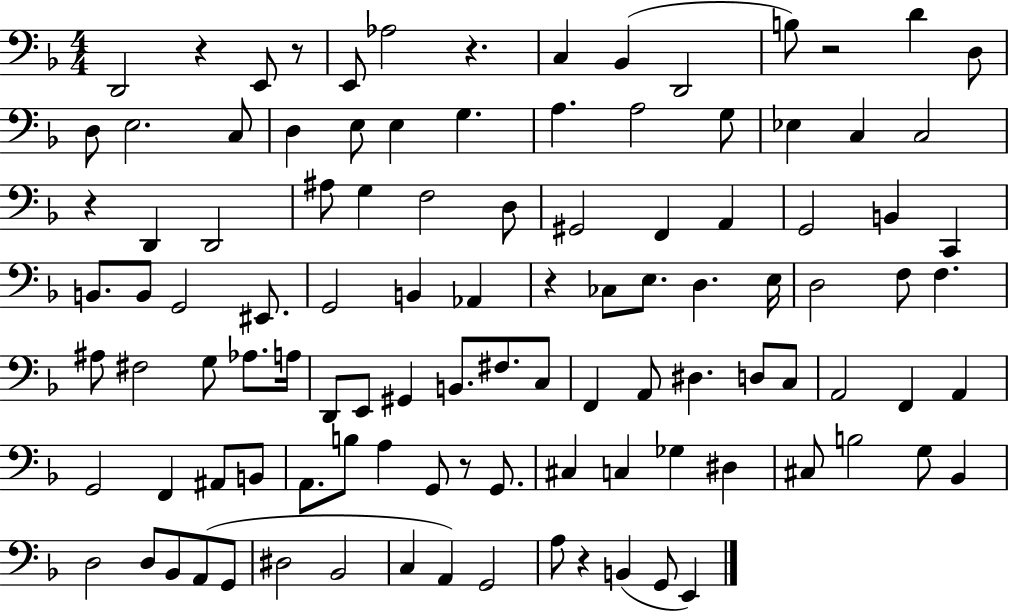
{
  \clef bass
  \numericTimeSignature
  \time 4/4
  \key f \major
  d,2 r4 e,8 r8 | e,8 aes2 r4. | c4 bes,4( d,2 | b8) r2 d'4 d8 | \break d8 e2. c8 | d4 e8 e4 g4. | a4. a2 g8 | ees4 c4 c2 | \break r4 d,4 d,2 | ais8 g4 f2 d8 | gis,2 f,4 a,4 | g,2 b,4 c,4 | \break b,8. b,8 g,2 eis,8. | g,2 b,4 aes,4 | r4 ces8 e8. d4. e16 | d2 f8 f4. | \break ais8 fis2 g8 aes8. a16 | d,8 e,8 gis,4 b,8. fis8. c8 | f,4 a,8 dis4. d8 c8 | a,2 f,4 a,4 | \break g,2 f,4 ais,8 b,8 | a,8. b8 a4 g,8 r8 g,8. | cis4 c4 ges4 dis4 | cis8 b2 g8 bes,4 | \break d2 d8 bes,8 a,8( g,8 | dis2 bes,2 | c4 a,4) g,2 | a8 r4 b,4( g,8 e,4) | \break \bar "|."
}